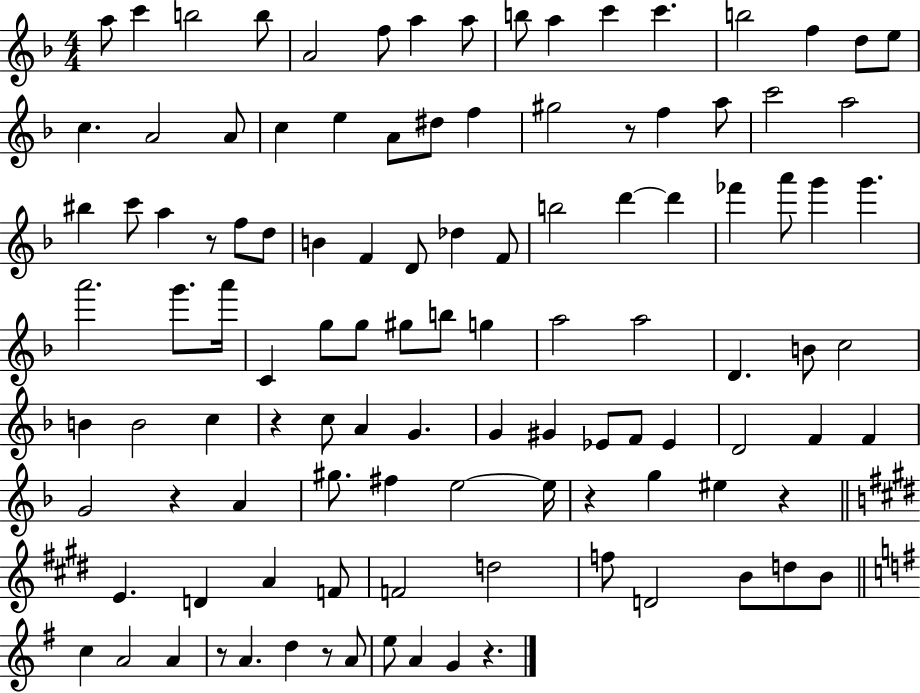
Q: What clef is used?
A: treble